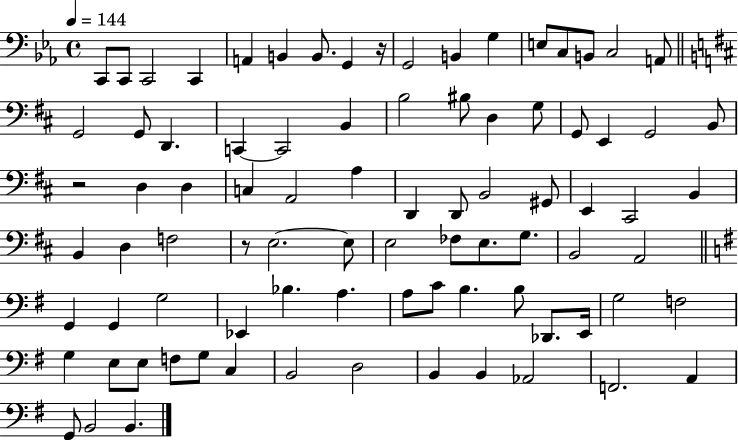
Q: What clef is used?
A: bass